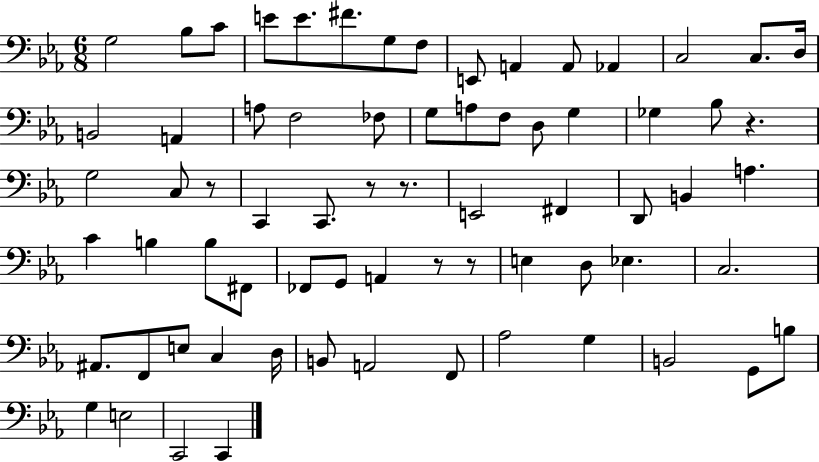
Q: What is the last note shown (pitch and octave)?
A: C2